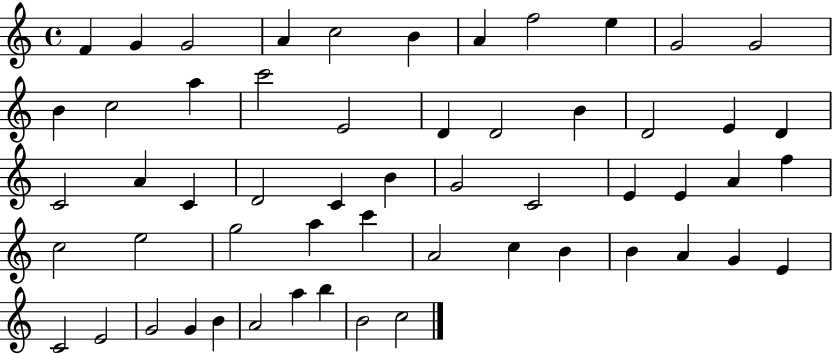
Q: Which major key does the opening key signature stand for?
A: C major